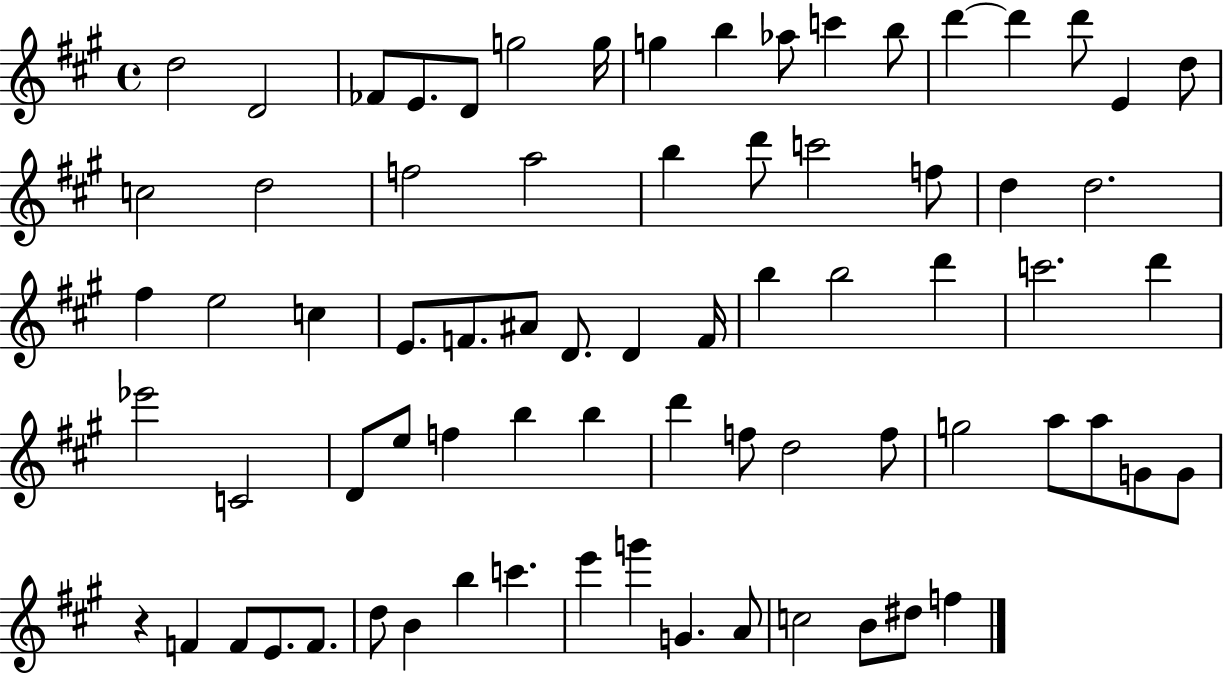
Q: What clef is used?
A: treble